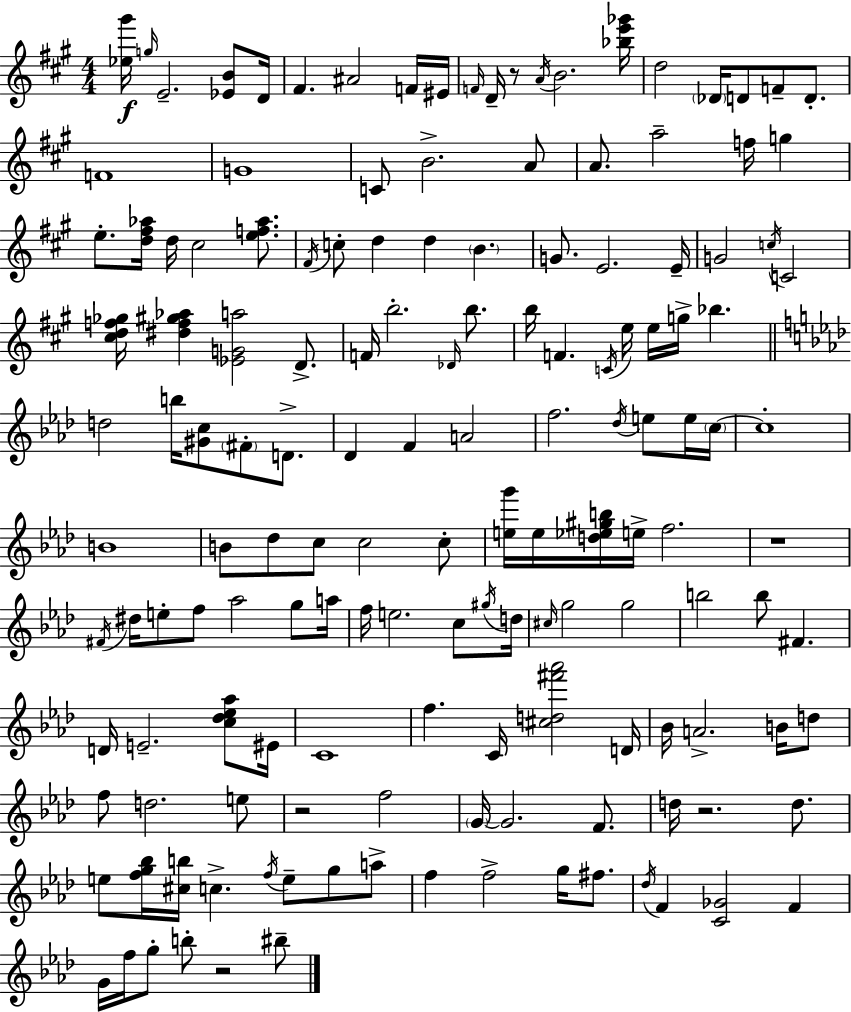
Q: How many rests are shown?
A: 5